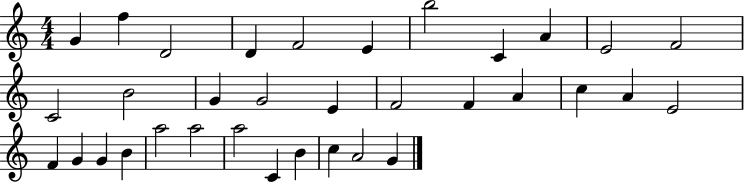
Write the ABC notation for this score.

X:1
T:
M:4/4
L:1/8
K:C
G2 f2 D4 | D2 F4 E2 | b4 C2 A2 | E4 F4 |
C4 B4 | G2 G4 E2 | F4 F2 A2 | c2 A2 E4 |
F2 G2 G2 B2 | a4 a4 | a4 C2 B2 | c2 A4 G2 |]